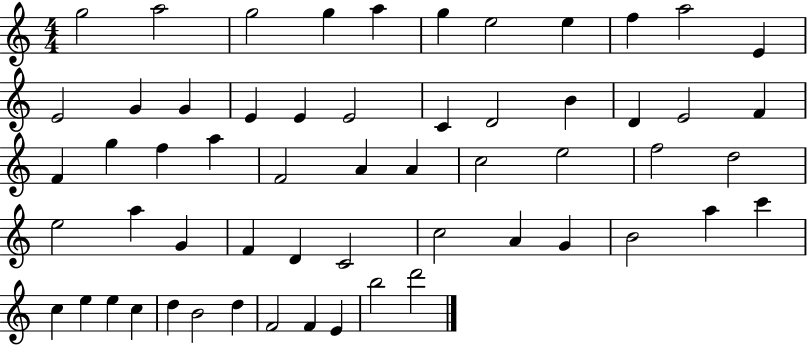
G5/h A5/h G5/h G5/q A5/q G5/q E5/h E5/q F5/q A5/h E4/q E4/h G4/q G4/q E4/q E4/q E4/h C4/q D4/h B4/q D4/q E4/h F4/q F4/q G5/q F5/q A5/q F4/h A4/q A4/q C5/h E5/h F5/h D5/h E5/h A5/q G4/q F4/q D4/q C4/h C5/h A4/q G4/q B4/h A5/q C6/q C5/q E5/q E5/q C5/q D5/q B4/h D5/q F4/h F4/q E4/q B5/h D6/h